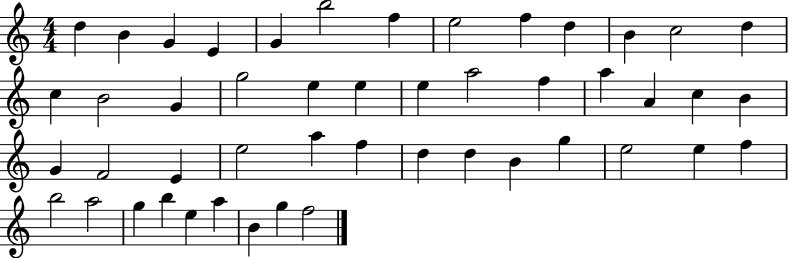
D5/q B4/q G4/q E4/q G4/q B5/h F5/q E5/h F5/q D5/q B4/q C5/h D5/q C5/q B4/h G4/q G5/h E5/q E5/q E5/q A5/h F5/q A5/q A4/q C5/q B4/q G4/q F4/h E4/q E5/h A5/q F5/q D5/q D5/q B4/q G5/q E5/h E5/q F5/q B5/h A5/h G5/q B5/q E5/q A5/q B4/q G5/q F5/h